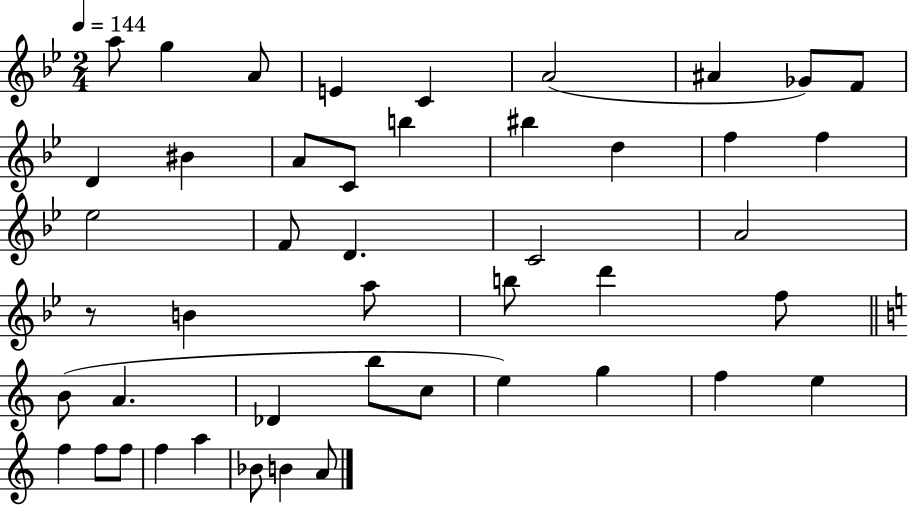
A5/e G5/q A4/e E4/q C4/q A4/h A#4/q Gb4/e F4/e D4/q B#4/q A4/e C4/e B5/q B#5/q D5/q F5/q F5/q Eb5/h F4/e D4/q. C4/h A4/h R/e B4/q A5/e B5/e D6/q F5/e B4/e A4/q. Db4/q B5/e C5/e E5/q G5/q F5/q E5/q F5/q F5/e F5/e F5/q A5/q Bb4/e B4/q A4/e